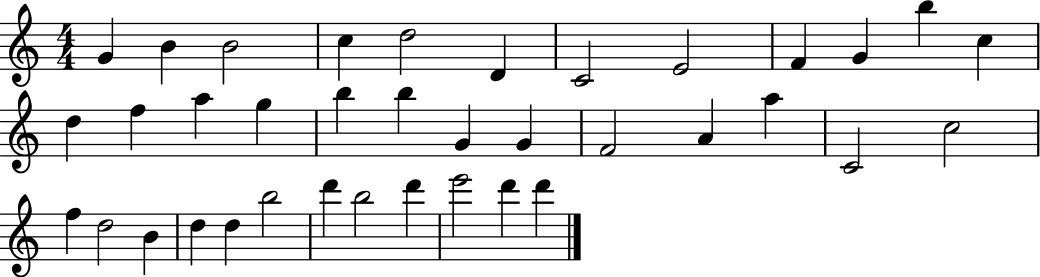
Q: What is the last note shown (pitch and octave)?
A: D6